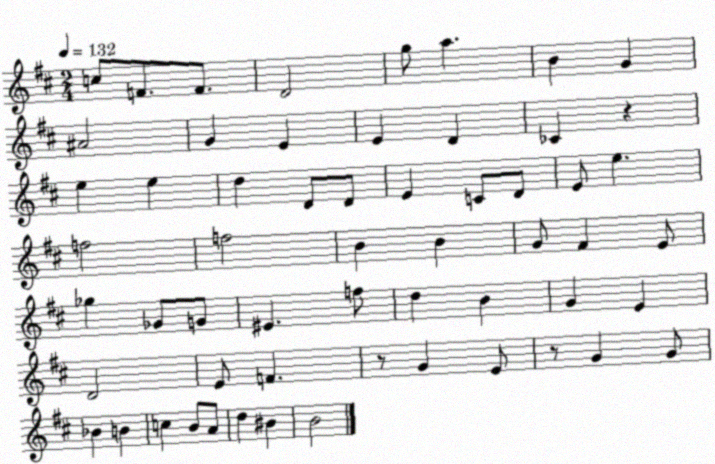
X:1
T:
M:2/4
L:1/8
Q:1/4=132
K:D
=c =F3/2 =F3/2 | D4 | g a3 | B2 G2 |
^A4 | G2 E2 | E2 D2 | _C2 z2 |
e2 e2 | d2 D D | E2 =C D | E e3 |
=f4 | =f4 | B2 B2 | G F2 E |
_g2 _G =G | ^E3 =f | d2 B2 | G2 E2 |
D4 | E =F3 | z G2 E | z G2 G |
_B2 =B2 | =c2 B A | d2 ^B2 | B4 |]